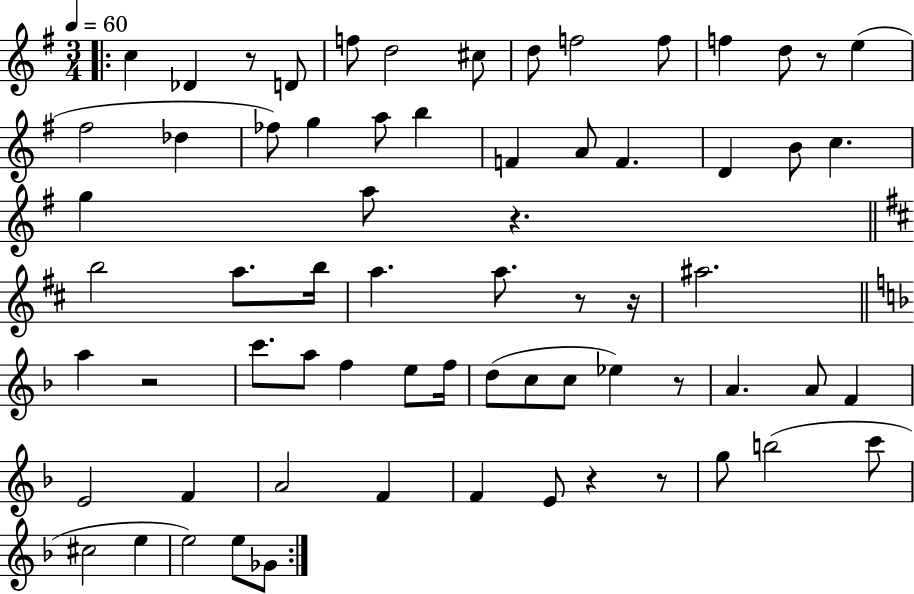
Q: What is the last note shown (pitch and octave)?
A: Gb4